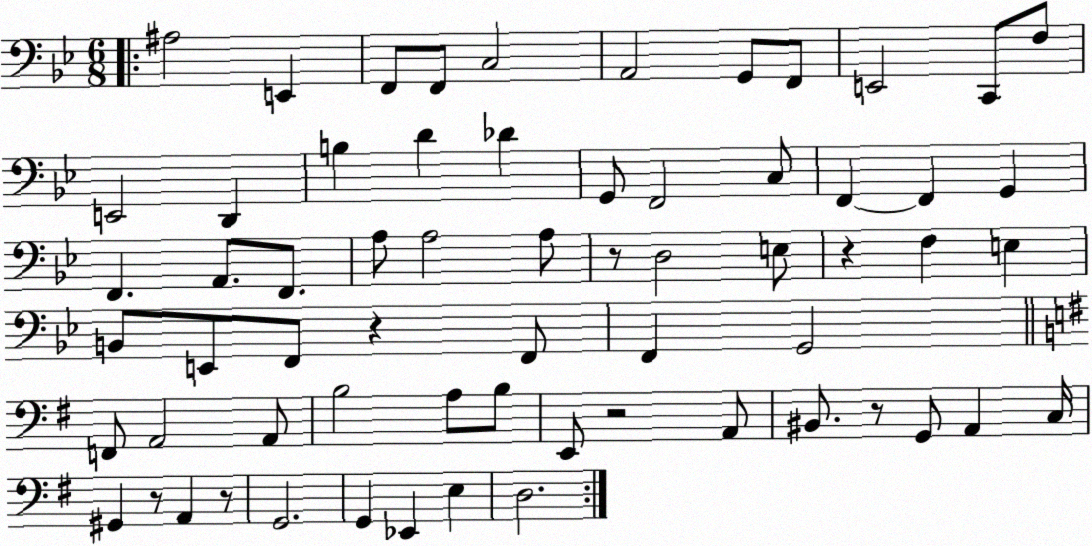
X:1
T:
M:6/8
L:1/8
K:Bb clef=bass
|: ^A,4 =E,,2 | F,, F,, C,4 | A,,4 G,, F,, | =E,,4 C,, F, |
=E,,4 D,,2 | =B,2 D2 _D2 | G,, F,,4 C, | F,,2- F,,2 G,,2 |
F,,3 A,,3/2 F,,3/2 | A, A,4 A, | z D,4 =E, | z2 F,2 =E,2 |
=B,, =E,, F,, z2 F,, | F,,2 G,,4 ||
K:G clef=bass
=F,, A,,4 A,, | B,4 A, B, | E,, z4 A,, | ^B,,3/2 z G,, A,,2 C,/2 |
^G,,2 z A,,2 z | G,,6 | G,,2 _E,,2 =E,2 | D,6 :|